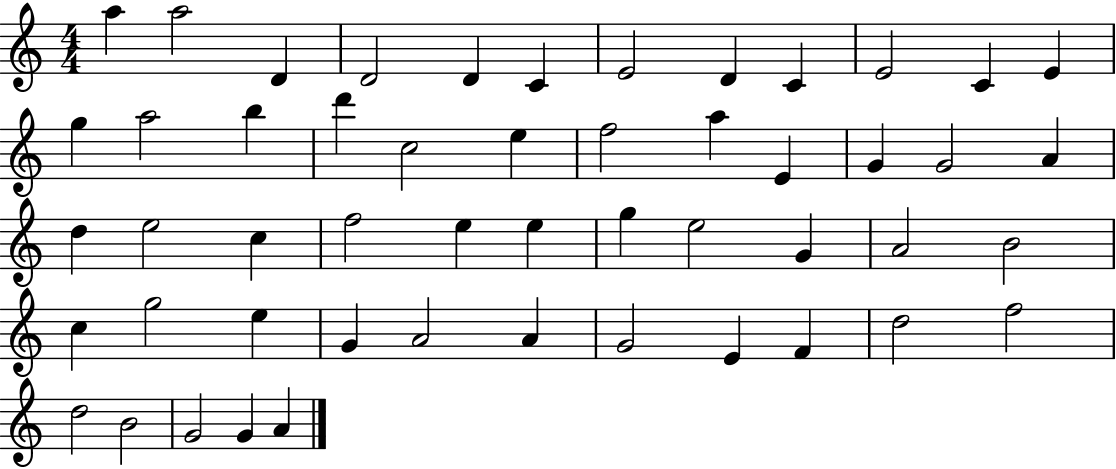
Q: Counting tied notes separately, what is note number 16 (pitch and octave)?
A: D6